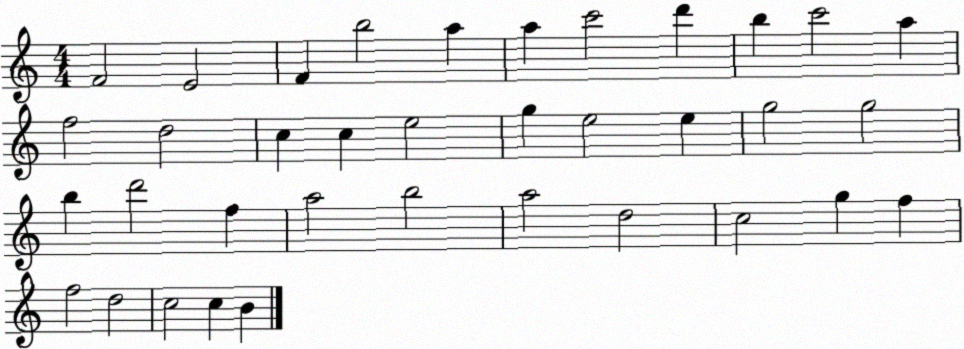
X:1
T:
M:4/4
L:1/8
K:C
F4 E4 | F2 b4 a2 | a2 c'4 d'2 | b2 c'4 a2 |
f4 d4 | c2 c2 e4 | g2 e4 e2 | g4 g4 |
b2 d'4 f2 | a4 b4 | a4 d4 | c4 g2 f2 |
f4 d4 | c4 c2 B2 |]